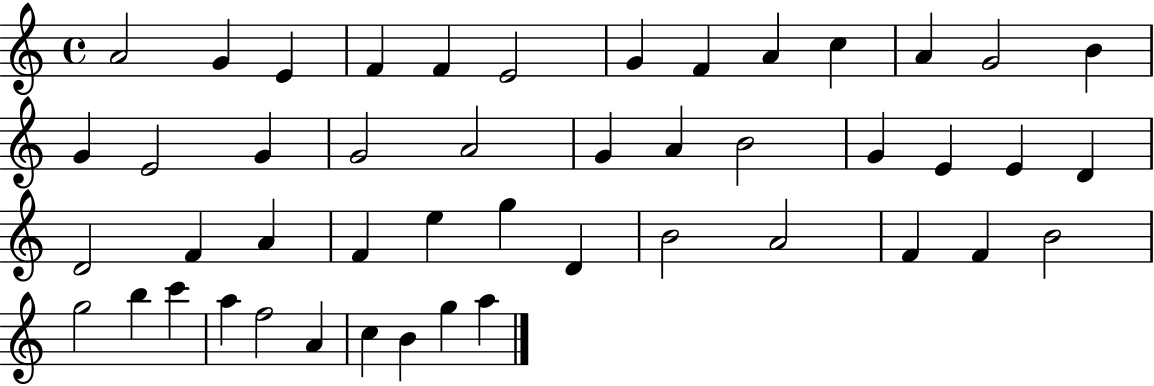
{
  \clef treble
  \time 4/4
  \defaultTimeSignature
  \key c \major
  a'2 g'4 e'4 | f'4 f'4 e'2 | g'4 f'4 a'4 c''4 | a'4 g'2 b'4 | \break g'4 e'2 g'4 | g'2 a'2 | g'4 a'4 b'2 | g'4 e'4 e'4 d'4 | \break d'2 f'4 a'4 | f'4 e''4 g''4 d'4 | b'2 a'2 | f'4 f'4 b'2 | \break g''2 b''4 c'''4 | a''4 f''2 a'4 | c''4 b'4 g''4 a''4 | \bar "|."
}